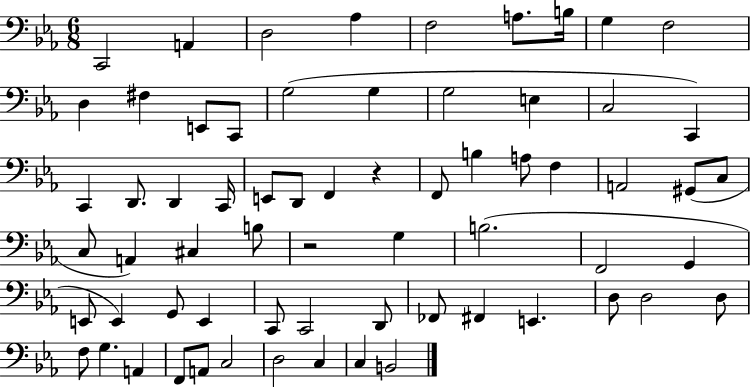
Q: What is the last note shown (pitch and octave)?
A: B2